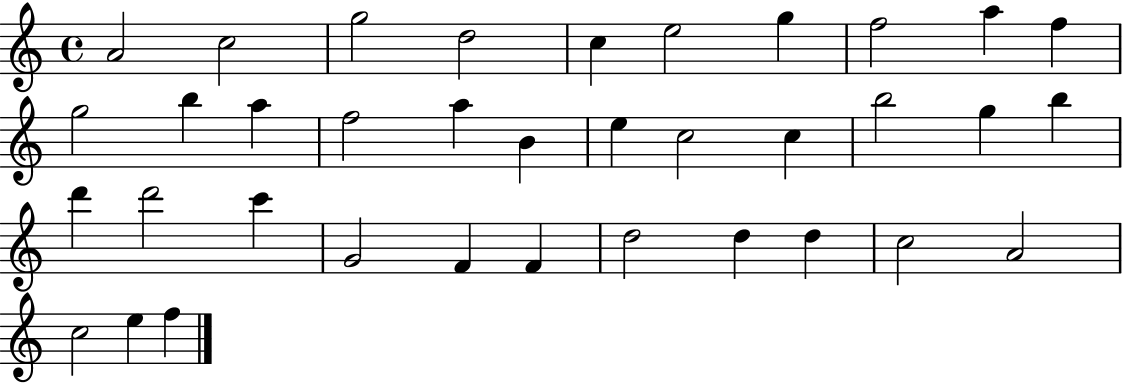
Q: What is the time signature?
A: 4/4